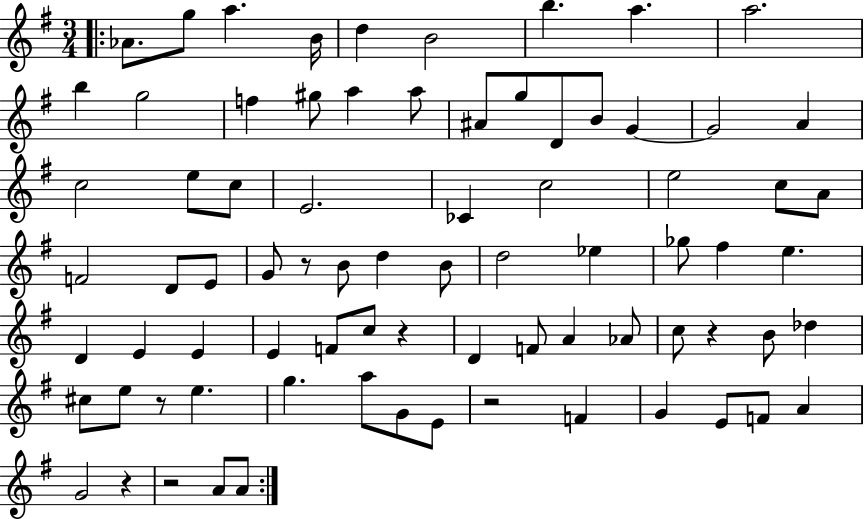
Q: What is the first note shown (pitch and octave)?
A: Ab4